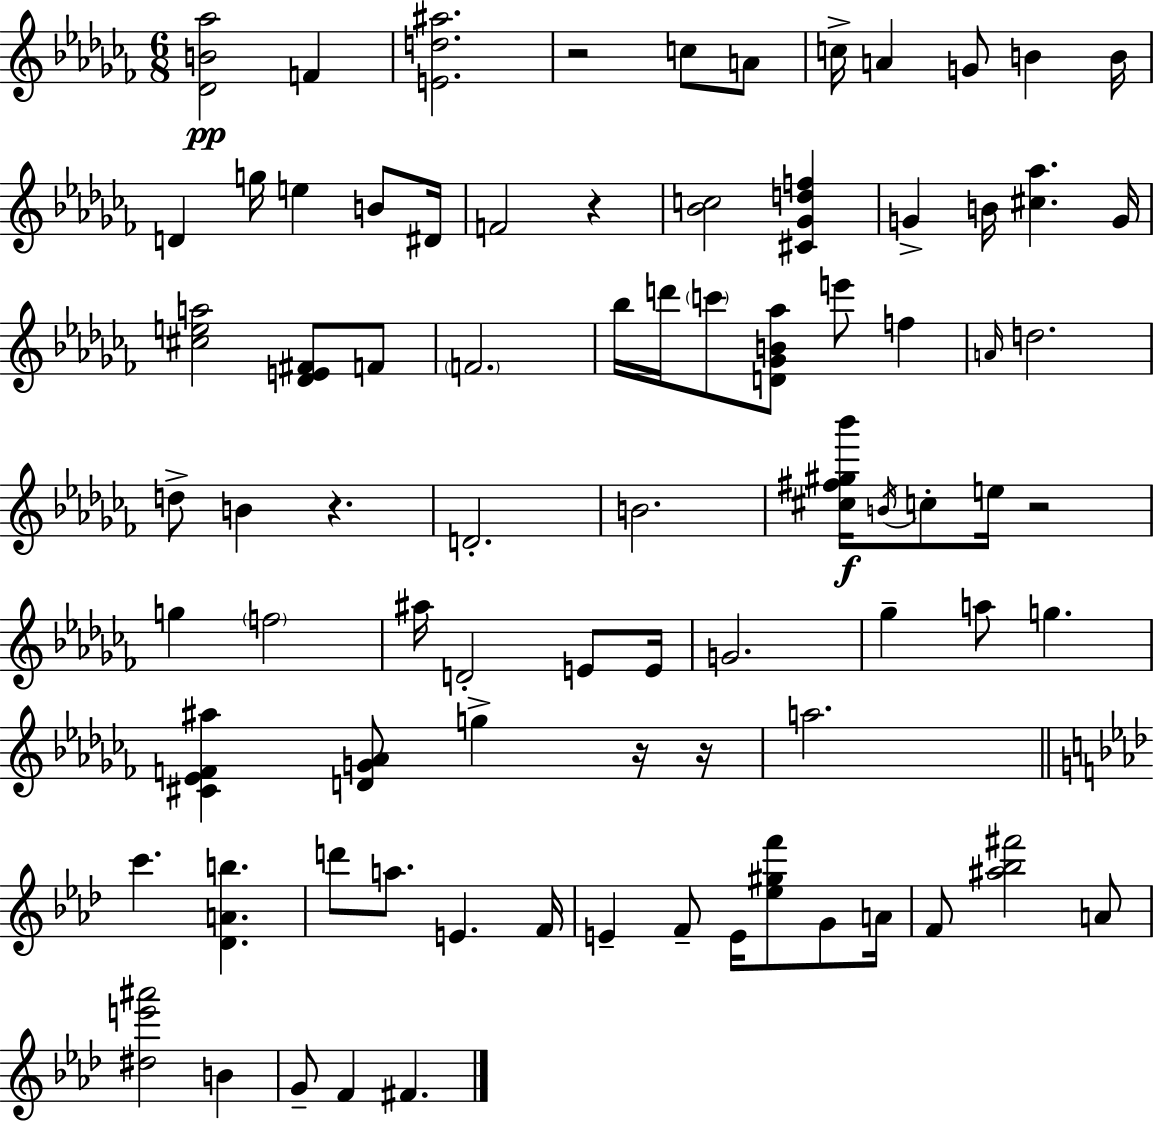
{
  \clef treble
  \numericTimeSignature
  \time 6/8
  \key aes \minor
  <des' b' aes''>2\pp f'4 | <e' d'' ais''>2. | r2 c''8 a'8 | c''16-> a'4 g'8 b'4 b'16 | \break d'4 g''16 e''4 b'8 dis'16 | f'2 r4 | <bes' c''>2 <cis' ges' d'' f''>4 | g'4-> b'16 <cis'' aes''>4. g'16 | \break <cis'' e'' a''>2 <des' e' fis'>8 f'8 | \parenthesize f'2. | bes''16 d'''16 \parenthesize c'''8 <d' ges' b' aes''>8 e'''8 f''4 | \grace { a'16 } d''2. | \break d''8-> b'4 r4. | d'2.-. | b'2. | <cis'' fis'' gis'' bes'''>16\f \acciaccatura { b'16 } c''8-. e''16 r2 | \break g''4 \parenthesize f''2 | ais''16 d'2-. e'8 e'16 | g'2. | ges''4-- a''8 g''4. | \break <cis' ees' f' ais''>4 <d' g' aes'>8 g''4-> r16 r16 | a''2. | \bar "||" \break \key aes \major c'''4. <des' a' b''>4. | d'''8 a''8. e'4. f'16 | e'4-- f'8-- e'16 <ees'' gis'' f'''>8 g'8 a'16 | f'8 <ais'' bes'' fis'''>2 a'8 | \break <dis'' e''' ais'''>2 b'4 | g'8-- f'4 fis'4. | \bar "|."
}